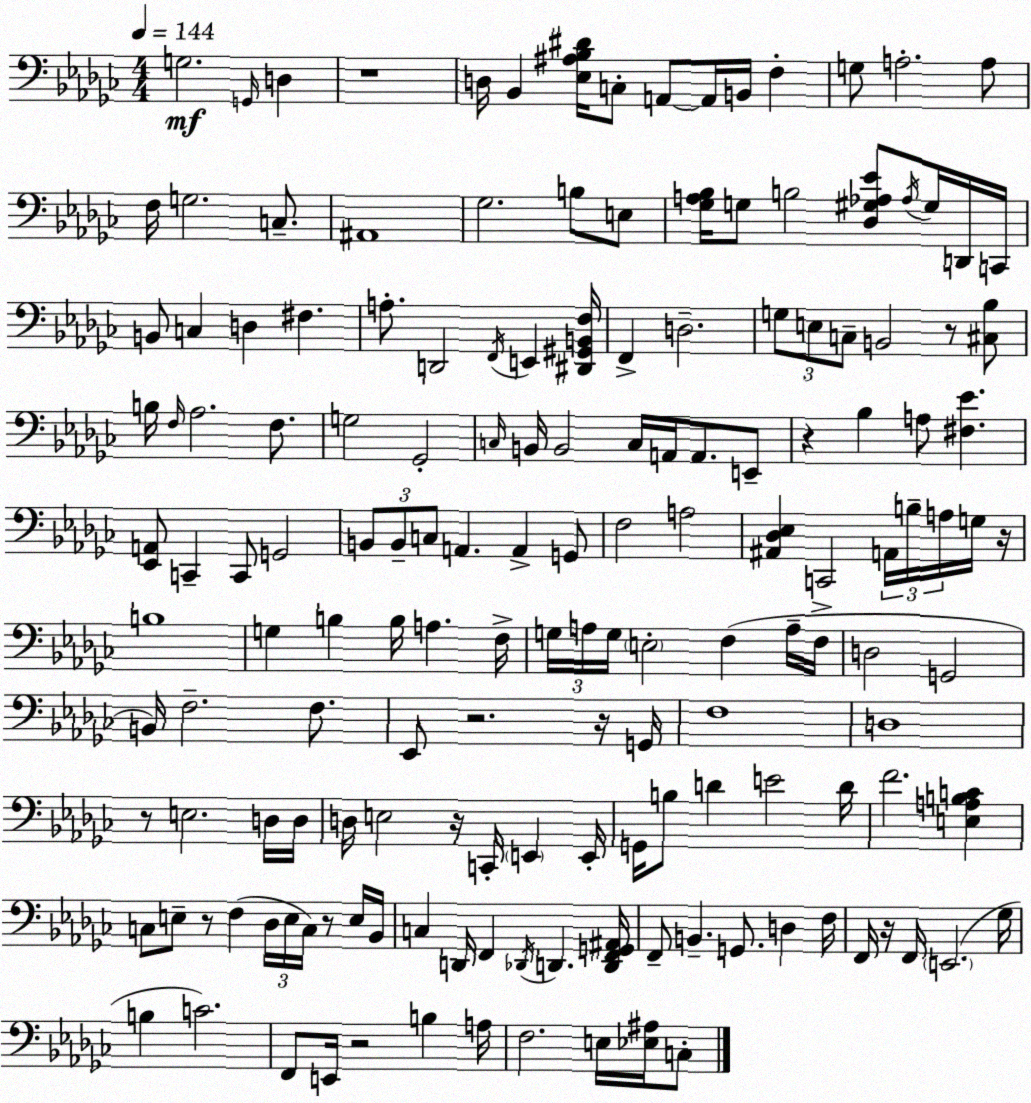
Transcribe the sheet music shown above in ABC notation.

X:1
T:
M:4/4
L:1/8
Q:1/4=144
K:Ebm clef=bass
!mf!=G,6 {=G,,/2} =D,2 | z8 | =D,/2 B,,2 [E,^A,B,^D]/2 .=C, =A,,- =A,,/2 =B,,/2 .F,2 | =G, .=A,6 =A, |
F,/2 =G,6 !tenuto!=C,3/2 | ^A,,8 | G,6 =B, =E, | [G,=A,B,]/2 =G, =B,4 [D,^G,_A,E] {/_A,/2} ^G,/2 =D,,/2 =C,,/2 |
=B,, =C,2 =D,2 ^F,3 | .=A,3/2 =D,,4 {/F,,/2} =E,,2 [^D,,^G,,=B,,F,]/2 | !accent!F,,2 !tenuto!=D,6 | (3=G, =E, !tenuto!=C, =B,,4 z [^C,_B,] |
=B,/2 {F,/2} A,6 F,3/2 | =G,4 ._G,,4 | {=C,/2} =B,,/2 =B,,4 =C,/2 =A,,/2 =A,,3/2 !tenuto!=E,, | z2 B,2 =A, [^F,E]3 |
[E,,=A,,] !tenuto!=C,,2 =C,, =G,,4 | (3=B,, !tenuto!=B,, =C, =A,,3 !accent!=A,,2 =G,, | F,4 =A,4 | [^A,,D,E,]2 =C,,4 (3=A,,/2 !tenuto!=B,/2 =A,/2 =G,/2 z/2 |
=B,8 | =G,2 =B,2 =B,/2 =A,3 !accent!F,/2 | (3=G,/2 =A,/2 =G,/2 .=E,4 (F,2 !tenuto!=A,/2 !accent!F,/2 | =D,4 =G,,4 |
=B,,/2) !tenuto!F,6 F,3/2 | E,, z6 z/2 =G,,/2 | F,8 | =D,8 |
z =E,6 =D,/2 =D,/2 | =D,/2 =E,4 z/2 .=C,,/2 =E,,2 .=E,,/2 | =G,,/2 =B, =D2 =E4 =D/2 | F6 [=E,=A,=B,=C]2 |
=C, !tenuto!=E, z (F,2 (3D,/2 =E,/2 =C,/2) z =E,/2 B,,/2 | =C,2 =D,,/2 F,,2 {/_D,,/2} =D,,3 [=D,,F,,=G,,^A,,]/2 | !tenuto!F,, !tenuto!=B,,3 =G,,3/2 =D,2 F,/2 | F,,/2 z/2 F,,/2 (=E,,6 G,/2 |
=B,2 =C6) | F,, =E,,/2 z4 =B,2 =A,/2 | F,6 =E,/2 [_E,^A,]/2 .=C, |]